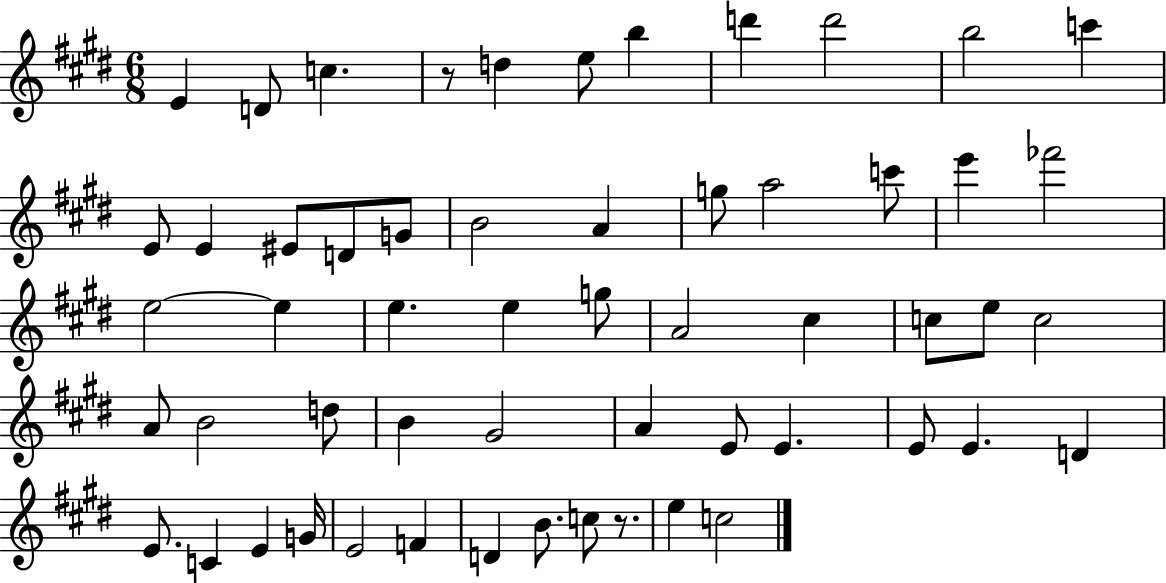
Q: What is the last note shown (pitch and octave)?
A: C5